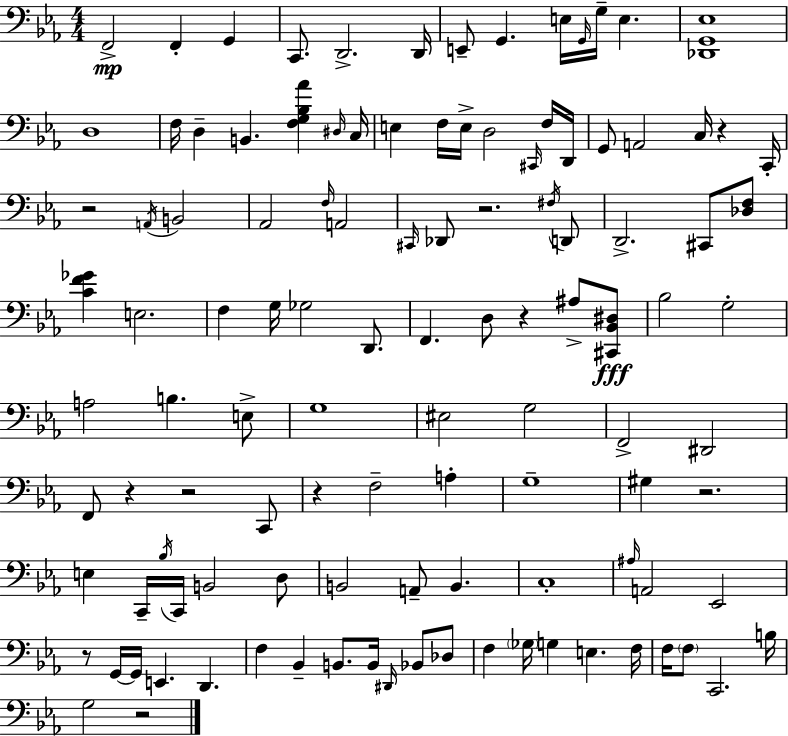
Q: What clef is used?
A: bass